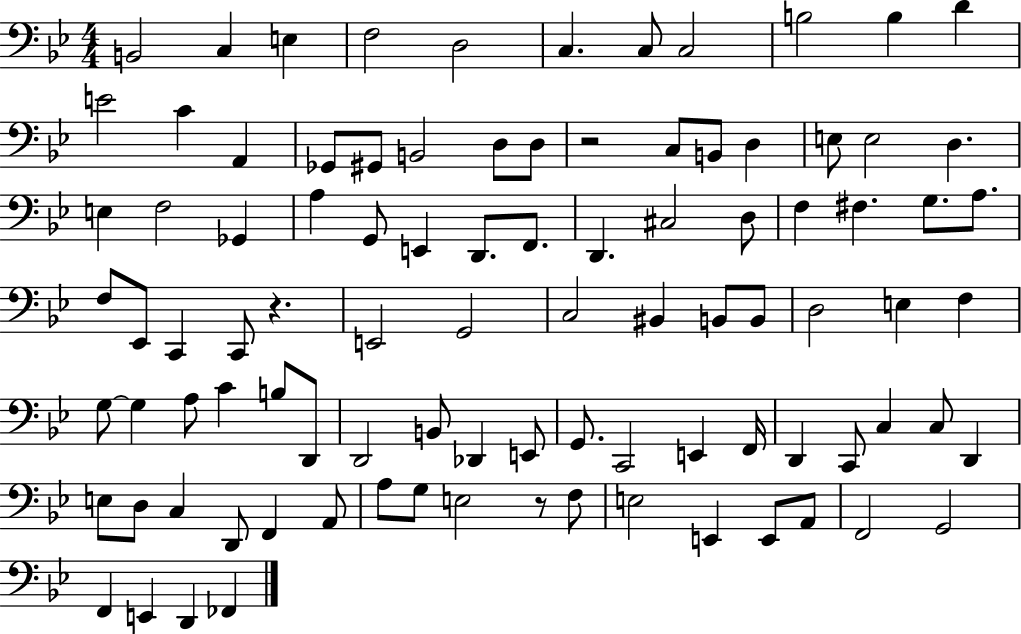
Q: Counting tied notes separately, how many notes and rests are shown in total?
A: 95